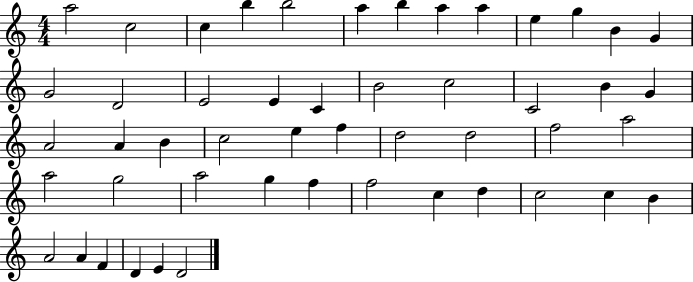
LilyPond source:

{
  \clef treble
  \numericTimeSignature
  \time 4/4
  \key c \major
  a''2 c''2 | c''4 b''4 b''2 | a''4 b''4 a''4 a''4 | e''4 g''4 b'4 g'4 | \break g'2 d'2 | e'2 e'4 c'4 | b'2 c''2 | c'2 b'4 g'4 | \break a'2 a'4 b'4 | c''2 e''4 f''4 | d''2 d''2 | f''2 a''2 | \break a''2 g''2 | a''2 g''4 f''4 | f''2 c''4 d''4 | c''2 c''4 b'4 | \break a'2 a'4 f'4 | d'4 e'4 d'2 | \bar "|."
}